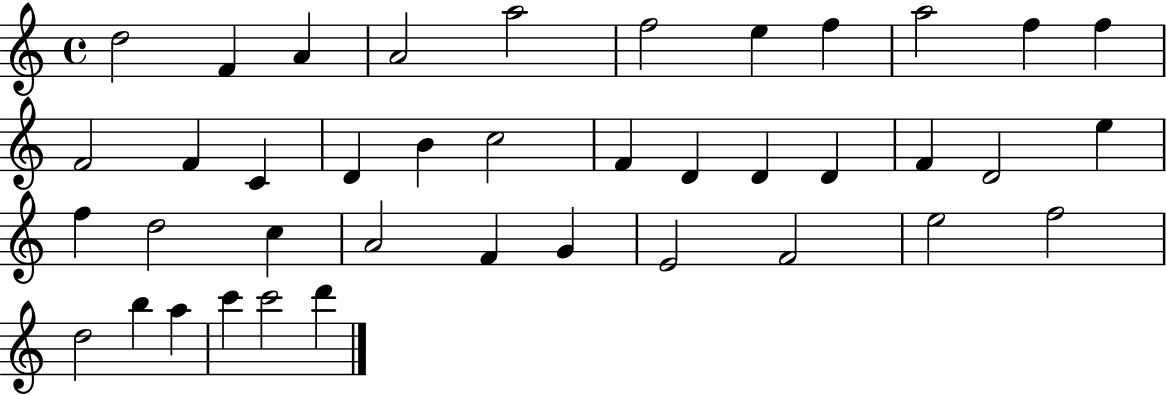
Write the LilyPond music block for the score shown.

{
  \clef treble
  \time 4/4
  \defaultTimeSignature
  \key c \major
  d''2 f'4 a'4 | a'2 a''2 | f''2 e''4 f''4 | a''2 f''4 f''4 | \break f'2 f'4 c'4 | d'4 b'4 c''2 | f'4 d'4 d'4 d'4 | f'4 d'2 e''4 | \break f''4 d''2 c''4 | a'2 f'4 g'4 | e'2 f'2 | e''2 f''2 | \break d''2 b''4 a''4 | c'''4 c'''2 d'''4 | \bar "|."
}